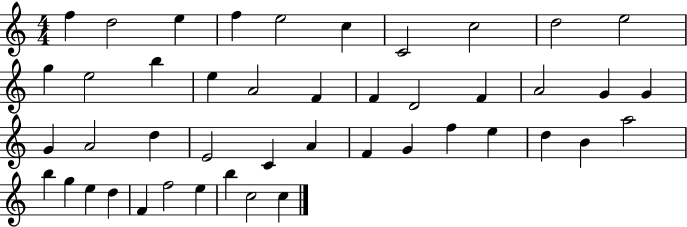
X:1
T:
M:4/4
L:1/8
K:C
f2 d4 e2 | f2 e4 c2 | C4 c4 | d4 e4 |
g2 e4 b2 | e2 A4 F2 | F2 D4 F2 | A4 G2 G2 |
G2 A4 d2 | E4 C2 A2 | F2 G2 f2 e2 | d2 B2 a4 |
b2 g2 e2 d2 | F2 f4 e2 | b2 c4 c2 |]